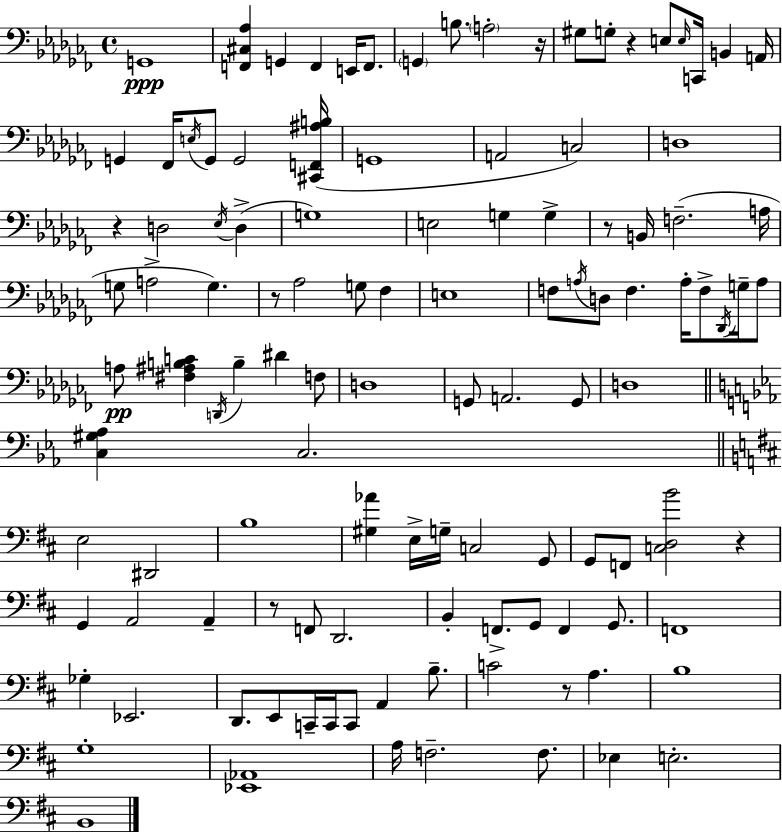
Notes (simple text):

G2/w [F2,C#3,Ab3]/q G2/q F2/q E2/s F2/e. G2/q B3/e. A3/h R/s G#3/e G3/e R/q E3/e {E3/s} C2/s B2/q A2/s G2/q Fb2/s {E3/s} G2/e G2/h [C#2,F2,A#3,B3]/s G2/w A2/h C3/h D3/w R/q D3/h {Eb3/s} D3/q G3/w E3/h G3/q G3/q R/e B2/s F3/h. A3/s G3/e A3/h G3/q. R/e Ab3/h G3/e Fb3/q E3/w F3/e {A3/s} D3/e F3/q. A3/s F3/e {Db2/s} G3/s A3/e A3/e [F#3,A#3,B3,C4]/q {D2/s} B3/q D#4/q F3/e D3/w G2/e A2/h. G2/e D3/w [C3,G#3,Ab3]/q C3/h. E3/h D#2/h B3/w [G#3,Ab4]/q E3/s G3/s C3/h G2/e G2/e F2/e [C3,D3,B4]/h R/q G2/q A2/h A2/q R/e F2/e D2/h. B2/q F2/e. G2/e F2/q G2/e. F2/w Gb3/q Eb2/h. D2/e. E2/e C2/s C2/s C2/e A2/q B3/e. C4/h R/e A3/q. B3/w G3/w [Eb2,Ab2]/w A3/s F3/h. F3/e. Eb3/q E3/h. B2/w